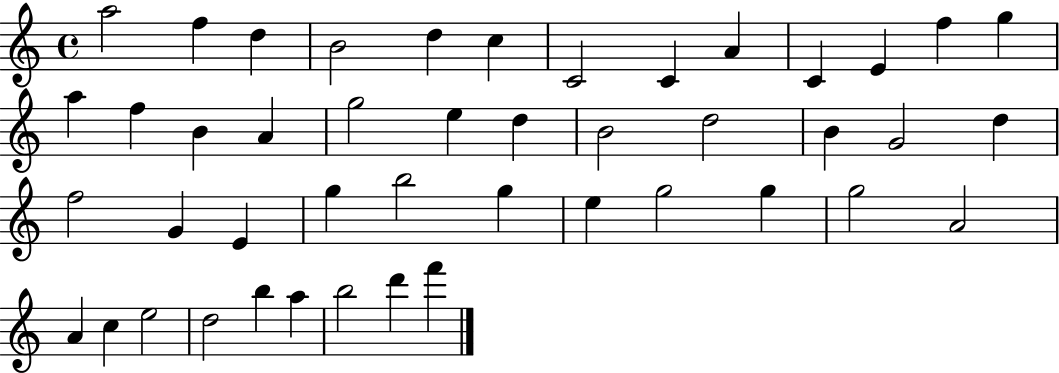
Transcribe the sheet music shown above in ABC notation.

X:1
T:
M:C
L:1/8
K:C
a4 f2 d2 | B4 d2 c2 | C4 C2 A2 | C2 E2 f2 g2 |
a2 f2 B2 A2 | g4 e2 d2 | B4 d4 | B2 G4 d2 |
f4 G2 E2 | g2 b4 g2 | e2 g4 g2 | g4 A4 |
A2 c2 e4 | d4 b2 a2 | b4 d'2 f'2 |]